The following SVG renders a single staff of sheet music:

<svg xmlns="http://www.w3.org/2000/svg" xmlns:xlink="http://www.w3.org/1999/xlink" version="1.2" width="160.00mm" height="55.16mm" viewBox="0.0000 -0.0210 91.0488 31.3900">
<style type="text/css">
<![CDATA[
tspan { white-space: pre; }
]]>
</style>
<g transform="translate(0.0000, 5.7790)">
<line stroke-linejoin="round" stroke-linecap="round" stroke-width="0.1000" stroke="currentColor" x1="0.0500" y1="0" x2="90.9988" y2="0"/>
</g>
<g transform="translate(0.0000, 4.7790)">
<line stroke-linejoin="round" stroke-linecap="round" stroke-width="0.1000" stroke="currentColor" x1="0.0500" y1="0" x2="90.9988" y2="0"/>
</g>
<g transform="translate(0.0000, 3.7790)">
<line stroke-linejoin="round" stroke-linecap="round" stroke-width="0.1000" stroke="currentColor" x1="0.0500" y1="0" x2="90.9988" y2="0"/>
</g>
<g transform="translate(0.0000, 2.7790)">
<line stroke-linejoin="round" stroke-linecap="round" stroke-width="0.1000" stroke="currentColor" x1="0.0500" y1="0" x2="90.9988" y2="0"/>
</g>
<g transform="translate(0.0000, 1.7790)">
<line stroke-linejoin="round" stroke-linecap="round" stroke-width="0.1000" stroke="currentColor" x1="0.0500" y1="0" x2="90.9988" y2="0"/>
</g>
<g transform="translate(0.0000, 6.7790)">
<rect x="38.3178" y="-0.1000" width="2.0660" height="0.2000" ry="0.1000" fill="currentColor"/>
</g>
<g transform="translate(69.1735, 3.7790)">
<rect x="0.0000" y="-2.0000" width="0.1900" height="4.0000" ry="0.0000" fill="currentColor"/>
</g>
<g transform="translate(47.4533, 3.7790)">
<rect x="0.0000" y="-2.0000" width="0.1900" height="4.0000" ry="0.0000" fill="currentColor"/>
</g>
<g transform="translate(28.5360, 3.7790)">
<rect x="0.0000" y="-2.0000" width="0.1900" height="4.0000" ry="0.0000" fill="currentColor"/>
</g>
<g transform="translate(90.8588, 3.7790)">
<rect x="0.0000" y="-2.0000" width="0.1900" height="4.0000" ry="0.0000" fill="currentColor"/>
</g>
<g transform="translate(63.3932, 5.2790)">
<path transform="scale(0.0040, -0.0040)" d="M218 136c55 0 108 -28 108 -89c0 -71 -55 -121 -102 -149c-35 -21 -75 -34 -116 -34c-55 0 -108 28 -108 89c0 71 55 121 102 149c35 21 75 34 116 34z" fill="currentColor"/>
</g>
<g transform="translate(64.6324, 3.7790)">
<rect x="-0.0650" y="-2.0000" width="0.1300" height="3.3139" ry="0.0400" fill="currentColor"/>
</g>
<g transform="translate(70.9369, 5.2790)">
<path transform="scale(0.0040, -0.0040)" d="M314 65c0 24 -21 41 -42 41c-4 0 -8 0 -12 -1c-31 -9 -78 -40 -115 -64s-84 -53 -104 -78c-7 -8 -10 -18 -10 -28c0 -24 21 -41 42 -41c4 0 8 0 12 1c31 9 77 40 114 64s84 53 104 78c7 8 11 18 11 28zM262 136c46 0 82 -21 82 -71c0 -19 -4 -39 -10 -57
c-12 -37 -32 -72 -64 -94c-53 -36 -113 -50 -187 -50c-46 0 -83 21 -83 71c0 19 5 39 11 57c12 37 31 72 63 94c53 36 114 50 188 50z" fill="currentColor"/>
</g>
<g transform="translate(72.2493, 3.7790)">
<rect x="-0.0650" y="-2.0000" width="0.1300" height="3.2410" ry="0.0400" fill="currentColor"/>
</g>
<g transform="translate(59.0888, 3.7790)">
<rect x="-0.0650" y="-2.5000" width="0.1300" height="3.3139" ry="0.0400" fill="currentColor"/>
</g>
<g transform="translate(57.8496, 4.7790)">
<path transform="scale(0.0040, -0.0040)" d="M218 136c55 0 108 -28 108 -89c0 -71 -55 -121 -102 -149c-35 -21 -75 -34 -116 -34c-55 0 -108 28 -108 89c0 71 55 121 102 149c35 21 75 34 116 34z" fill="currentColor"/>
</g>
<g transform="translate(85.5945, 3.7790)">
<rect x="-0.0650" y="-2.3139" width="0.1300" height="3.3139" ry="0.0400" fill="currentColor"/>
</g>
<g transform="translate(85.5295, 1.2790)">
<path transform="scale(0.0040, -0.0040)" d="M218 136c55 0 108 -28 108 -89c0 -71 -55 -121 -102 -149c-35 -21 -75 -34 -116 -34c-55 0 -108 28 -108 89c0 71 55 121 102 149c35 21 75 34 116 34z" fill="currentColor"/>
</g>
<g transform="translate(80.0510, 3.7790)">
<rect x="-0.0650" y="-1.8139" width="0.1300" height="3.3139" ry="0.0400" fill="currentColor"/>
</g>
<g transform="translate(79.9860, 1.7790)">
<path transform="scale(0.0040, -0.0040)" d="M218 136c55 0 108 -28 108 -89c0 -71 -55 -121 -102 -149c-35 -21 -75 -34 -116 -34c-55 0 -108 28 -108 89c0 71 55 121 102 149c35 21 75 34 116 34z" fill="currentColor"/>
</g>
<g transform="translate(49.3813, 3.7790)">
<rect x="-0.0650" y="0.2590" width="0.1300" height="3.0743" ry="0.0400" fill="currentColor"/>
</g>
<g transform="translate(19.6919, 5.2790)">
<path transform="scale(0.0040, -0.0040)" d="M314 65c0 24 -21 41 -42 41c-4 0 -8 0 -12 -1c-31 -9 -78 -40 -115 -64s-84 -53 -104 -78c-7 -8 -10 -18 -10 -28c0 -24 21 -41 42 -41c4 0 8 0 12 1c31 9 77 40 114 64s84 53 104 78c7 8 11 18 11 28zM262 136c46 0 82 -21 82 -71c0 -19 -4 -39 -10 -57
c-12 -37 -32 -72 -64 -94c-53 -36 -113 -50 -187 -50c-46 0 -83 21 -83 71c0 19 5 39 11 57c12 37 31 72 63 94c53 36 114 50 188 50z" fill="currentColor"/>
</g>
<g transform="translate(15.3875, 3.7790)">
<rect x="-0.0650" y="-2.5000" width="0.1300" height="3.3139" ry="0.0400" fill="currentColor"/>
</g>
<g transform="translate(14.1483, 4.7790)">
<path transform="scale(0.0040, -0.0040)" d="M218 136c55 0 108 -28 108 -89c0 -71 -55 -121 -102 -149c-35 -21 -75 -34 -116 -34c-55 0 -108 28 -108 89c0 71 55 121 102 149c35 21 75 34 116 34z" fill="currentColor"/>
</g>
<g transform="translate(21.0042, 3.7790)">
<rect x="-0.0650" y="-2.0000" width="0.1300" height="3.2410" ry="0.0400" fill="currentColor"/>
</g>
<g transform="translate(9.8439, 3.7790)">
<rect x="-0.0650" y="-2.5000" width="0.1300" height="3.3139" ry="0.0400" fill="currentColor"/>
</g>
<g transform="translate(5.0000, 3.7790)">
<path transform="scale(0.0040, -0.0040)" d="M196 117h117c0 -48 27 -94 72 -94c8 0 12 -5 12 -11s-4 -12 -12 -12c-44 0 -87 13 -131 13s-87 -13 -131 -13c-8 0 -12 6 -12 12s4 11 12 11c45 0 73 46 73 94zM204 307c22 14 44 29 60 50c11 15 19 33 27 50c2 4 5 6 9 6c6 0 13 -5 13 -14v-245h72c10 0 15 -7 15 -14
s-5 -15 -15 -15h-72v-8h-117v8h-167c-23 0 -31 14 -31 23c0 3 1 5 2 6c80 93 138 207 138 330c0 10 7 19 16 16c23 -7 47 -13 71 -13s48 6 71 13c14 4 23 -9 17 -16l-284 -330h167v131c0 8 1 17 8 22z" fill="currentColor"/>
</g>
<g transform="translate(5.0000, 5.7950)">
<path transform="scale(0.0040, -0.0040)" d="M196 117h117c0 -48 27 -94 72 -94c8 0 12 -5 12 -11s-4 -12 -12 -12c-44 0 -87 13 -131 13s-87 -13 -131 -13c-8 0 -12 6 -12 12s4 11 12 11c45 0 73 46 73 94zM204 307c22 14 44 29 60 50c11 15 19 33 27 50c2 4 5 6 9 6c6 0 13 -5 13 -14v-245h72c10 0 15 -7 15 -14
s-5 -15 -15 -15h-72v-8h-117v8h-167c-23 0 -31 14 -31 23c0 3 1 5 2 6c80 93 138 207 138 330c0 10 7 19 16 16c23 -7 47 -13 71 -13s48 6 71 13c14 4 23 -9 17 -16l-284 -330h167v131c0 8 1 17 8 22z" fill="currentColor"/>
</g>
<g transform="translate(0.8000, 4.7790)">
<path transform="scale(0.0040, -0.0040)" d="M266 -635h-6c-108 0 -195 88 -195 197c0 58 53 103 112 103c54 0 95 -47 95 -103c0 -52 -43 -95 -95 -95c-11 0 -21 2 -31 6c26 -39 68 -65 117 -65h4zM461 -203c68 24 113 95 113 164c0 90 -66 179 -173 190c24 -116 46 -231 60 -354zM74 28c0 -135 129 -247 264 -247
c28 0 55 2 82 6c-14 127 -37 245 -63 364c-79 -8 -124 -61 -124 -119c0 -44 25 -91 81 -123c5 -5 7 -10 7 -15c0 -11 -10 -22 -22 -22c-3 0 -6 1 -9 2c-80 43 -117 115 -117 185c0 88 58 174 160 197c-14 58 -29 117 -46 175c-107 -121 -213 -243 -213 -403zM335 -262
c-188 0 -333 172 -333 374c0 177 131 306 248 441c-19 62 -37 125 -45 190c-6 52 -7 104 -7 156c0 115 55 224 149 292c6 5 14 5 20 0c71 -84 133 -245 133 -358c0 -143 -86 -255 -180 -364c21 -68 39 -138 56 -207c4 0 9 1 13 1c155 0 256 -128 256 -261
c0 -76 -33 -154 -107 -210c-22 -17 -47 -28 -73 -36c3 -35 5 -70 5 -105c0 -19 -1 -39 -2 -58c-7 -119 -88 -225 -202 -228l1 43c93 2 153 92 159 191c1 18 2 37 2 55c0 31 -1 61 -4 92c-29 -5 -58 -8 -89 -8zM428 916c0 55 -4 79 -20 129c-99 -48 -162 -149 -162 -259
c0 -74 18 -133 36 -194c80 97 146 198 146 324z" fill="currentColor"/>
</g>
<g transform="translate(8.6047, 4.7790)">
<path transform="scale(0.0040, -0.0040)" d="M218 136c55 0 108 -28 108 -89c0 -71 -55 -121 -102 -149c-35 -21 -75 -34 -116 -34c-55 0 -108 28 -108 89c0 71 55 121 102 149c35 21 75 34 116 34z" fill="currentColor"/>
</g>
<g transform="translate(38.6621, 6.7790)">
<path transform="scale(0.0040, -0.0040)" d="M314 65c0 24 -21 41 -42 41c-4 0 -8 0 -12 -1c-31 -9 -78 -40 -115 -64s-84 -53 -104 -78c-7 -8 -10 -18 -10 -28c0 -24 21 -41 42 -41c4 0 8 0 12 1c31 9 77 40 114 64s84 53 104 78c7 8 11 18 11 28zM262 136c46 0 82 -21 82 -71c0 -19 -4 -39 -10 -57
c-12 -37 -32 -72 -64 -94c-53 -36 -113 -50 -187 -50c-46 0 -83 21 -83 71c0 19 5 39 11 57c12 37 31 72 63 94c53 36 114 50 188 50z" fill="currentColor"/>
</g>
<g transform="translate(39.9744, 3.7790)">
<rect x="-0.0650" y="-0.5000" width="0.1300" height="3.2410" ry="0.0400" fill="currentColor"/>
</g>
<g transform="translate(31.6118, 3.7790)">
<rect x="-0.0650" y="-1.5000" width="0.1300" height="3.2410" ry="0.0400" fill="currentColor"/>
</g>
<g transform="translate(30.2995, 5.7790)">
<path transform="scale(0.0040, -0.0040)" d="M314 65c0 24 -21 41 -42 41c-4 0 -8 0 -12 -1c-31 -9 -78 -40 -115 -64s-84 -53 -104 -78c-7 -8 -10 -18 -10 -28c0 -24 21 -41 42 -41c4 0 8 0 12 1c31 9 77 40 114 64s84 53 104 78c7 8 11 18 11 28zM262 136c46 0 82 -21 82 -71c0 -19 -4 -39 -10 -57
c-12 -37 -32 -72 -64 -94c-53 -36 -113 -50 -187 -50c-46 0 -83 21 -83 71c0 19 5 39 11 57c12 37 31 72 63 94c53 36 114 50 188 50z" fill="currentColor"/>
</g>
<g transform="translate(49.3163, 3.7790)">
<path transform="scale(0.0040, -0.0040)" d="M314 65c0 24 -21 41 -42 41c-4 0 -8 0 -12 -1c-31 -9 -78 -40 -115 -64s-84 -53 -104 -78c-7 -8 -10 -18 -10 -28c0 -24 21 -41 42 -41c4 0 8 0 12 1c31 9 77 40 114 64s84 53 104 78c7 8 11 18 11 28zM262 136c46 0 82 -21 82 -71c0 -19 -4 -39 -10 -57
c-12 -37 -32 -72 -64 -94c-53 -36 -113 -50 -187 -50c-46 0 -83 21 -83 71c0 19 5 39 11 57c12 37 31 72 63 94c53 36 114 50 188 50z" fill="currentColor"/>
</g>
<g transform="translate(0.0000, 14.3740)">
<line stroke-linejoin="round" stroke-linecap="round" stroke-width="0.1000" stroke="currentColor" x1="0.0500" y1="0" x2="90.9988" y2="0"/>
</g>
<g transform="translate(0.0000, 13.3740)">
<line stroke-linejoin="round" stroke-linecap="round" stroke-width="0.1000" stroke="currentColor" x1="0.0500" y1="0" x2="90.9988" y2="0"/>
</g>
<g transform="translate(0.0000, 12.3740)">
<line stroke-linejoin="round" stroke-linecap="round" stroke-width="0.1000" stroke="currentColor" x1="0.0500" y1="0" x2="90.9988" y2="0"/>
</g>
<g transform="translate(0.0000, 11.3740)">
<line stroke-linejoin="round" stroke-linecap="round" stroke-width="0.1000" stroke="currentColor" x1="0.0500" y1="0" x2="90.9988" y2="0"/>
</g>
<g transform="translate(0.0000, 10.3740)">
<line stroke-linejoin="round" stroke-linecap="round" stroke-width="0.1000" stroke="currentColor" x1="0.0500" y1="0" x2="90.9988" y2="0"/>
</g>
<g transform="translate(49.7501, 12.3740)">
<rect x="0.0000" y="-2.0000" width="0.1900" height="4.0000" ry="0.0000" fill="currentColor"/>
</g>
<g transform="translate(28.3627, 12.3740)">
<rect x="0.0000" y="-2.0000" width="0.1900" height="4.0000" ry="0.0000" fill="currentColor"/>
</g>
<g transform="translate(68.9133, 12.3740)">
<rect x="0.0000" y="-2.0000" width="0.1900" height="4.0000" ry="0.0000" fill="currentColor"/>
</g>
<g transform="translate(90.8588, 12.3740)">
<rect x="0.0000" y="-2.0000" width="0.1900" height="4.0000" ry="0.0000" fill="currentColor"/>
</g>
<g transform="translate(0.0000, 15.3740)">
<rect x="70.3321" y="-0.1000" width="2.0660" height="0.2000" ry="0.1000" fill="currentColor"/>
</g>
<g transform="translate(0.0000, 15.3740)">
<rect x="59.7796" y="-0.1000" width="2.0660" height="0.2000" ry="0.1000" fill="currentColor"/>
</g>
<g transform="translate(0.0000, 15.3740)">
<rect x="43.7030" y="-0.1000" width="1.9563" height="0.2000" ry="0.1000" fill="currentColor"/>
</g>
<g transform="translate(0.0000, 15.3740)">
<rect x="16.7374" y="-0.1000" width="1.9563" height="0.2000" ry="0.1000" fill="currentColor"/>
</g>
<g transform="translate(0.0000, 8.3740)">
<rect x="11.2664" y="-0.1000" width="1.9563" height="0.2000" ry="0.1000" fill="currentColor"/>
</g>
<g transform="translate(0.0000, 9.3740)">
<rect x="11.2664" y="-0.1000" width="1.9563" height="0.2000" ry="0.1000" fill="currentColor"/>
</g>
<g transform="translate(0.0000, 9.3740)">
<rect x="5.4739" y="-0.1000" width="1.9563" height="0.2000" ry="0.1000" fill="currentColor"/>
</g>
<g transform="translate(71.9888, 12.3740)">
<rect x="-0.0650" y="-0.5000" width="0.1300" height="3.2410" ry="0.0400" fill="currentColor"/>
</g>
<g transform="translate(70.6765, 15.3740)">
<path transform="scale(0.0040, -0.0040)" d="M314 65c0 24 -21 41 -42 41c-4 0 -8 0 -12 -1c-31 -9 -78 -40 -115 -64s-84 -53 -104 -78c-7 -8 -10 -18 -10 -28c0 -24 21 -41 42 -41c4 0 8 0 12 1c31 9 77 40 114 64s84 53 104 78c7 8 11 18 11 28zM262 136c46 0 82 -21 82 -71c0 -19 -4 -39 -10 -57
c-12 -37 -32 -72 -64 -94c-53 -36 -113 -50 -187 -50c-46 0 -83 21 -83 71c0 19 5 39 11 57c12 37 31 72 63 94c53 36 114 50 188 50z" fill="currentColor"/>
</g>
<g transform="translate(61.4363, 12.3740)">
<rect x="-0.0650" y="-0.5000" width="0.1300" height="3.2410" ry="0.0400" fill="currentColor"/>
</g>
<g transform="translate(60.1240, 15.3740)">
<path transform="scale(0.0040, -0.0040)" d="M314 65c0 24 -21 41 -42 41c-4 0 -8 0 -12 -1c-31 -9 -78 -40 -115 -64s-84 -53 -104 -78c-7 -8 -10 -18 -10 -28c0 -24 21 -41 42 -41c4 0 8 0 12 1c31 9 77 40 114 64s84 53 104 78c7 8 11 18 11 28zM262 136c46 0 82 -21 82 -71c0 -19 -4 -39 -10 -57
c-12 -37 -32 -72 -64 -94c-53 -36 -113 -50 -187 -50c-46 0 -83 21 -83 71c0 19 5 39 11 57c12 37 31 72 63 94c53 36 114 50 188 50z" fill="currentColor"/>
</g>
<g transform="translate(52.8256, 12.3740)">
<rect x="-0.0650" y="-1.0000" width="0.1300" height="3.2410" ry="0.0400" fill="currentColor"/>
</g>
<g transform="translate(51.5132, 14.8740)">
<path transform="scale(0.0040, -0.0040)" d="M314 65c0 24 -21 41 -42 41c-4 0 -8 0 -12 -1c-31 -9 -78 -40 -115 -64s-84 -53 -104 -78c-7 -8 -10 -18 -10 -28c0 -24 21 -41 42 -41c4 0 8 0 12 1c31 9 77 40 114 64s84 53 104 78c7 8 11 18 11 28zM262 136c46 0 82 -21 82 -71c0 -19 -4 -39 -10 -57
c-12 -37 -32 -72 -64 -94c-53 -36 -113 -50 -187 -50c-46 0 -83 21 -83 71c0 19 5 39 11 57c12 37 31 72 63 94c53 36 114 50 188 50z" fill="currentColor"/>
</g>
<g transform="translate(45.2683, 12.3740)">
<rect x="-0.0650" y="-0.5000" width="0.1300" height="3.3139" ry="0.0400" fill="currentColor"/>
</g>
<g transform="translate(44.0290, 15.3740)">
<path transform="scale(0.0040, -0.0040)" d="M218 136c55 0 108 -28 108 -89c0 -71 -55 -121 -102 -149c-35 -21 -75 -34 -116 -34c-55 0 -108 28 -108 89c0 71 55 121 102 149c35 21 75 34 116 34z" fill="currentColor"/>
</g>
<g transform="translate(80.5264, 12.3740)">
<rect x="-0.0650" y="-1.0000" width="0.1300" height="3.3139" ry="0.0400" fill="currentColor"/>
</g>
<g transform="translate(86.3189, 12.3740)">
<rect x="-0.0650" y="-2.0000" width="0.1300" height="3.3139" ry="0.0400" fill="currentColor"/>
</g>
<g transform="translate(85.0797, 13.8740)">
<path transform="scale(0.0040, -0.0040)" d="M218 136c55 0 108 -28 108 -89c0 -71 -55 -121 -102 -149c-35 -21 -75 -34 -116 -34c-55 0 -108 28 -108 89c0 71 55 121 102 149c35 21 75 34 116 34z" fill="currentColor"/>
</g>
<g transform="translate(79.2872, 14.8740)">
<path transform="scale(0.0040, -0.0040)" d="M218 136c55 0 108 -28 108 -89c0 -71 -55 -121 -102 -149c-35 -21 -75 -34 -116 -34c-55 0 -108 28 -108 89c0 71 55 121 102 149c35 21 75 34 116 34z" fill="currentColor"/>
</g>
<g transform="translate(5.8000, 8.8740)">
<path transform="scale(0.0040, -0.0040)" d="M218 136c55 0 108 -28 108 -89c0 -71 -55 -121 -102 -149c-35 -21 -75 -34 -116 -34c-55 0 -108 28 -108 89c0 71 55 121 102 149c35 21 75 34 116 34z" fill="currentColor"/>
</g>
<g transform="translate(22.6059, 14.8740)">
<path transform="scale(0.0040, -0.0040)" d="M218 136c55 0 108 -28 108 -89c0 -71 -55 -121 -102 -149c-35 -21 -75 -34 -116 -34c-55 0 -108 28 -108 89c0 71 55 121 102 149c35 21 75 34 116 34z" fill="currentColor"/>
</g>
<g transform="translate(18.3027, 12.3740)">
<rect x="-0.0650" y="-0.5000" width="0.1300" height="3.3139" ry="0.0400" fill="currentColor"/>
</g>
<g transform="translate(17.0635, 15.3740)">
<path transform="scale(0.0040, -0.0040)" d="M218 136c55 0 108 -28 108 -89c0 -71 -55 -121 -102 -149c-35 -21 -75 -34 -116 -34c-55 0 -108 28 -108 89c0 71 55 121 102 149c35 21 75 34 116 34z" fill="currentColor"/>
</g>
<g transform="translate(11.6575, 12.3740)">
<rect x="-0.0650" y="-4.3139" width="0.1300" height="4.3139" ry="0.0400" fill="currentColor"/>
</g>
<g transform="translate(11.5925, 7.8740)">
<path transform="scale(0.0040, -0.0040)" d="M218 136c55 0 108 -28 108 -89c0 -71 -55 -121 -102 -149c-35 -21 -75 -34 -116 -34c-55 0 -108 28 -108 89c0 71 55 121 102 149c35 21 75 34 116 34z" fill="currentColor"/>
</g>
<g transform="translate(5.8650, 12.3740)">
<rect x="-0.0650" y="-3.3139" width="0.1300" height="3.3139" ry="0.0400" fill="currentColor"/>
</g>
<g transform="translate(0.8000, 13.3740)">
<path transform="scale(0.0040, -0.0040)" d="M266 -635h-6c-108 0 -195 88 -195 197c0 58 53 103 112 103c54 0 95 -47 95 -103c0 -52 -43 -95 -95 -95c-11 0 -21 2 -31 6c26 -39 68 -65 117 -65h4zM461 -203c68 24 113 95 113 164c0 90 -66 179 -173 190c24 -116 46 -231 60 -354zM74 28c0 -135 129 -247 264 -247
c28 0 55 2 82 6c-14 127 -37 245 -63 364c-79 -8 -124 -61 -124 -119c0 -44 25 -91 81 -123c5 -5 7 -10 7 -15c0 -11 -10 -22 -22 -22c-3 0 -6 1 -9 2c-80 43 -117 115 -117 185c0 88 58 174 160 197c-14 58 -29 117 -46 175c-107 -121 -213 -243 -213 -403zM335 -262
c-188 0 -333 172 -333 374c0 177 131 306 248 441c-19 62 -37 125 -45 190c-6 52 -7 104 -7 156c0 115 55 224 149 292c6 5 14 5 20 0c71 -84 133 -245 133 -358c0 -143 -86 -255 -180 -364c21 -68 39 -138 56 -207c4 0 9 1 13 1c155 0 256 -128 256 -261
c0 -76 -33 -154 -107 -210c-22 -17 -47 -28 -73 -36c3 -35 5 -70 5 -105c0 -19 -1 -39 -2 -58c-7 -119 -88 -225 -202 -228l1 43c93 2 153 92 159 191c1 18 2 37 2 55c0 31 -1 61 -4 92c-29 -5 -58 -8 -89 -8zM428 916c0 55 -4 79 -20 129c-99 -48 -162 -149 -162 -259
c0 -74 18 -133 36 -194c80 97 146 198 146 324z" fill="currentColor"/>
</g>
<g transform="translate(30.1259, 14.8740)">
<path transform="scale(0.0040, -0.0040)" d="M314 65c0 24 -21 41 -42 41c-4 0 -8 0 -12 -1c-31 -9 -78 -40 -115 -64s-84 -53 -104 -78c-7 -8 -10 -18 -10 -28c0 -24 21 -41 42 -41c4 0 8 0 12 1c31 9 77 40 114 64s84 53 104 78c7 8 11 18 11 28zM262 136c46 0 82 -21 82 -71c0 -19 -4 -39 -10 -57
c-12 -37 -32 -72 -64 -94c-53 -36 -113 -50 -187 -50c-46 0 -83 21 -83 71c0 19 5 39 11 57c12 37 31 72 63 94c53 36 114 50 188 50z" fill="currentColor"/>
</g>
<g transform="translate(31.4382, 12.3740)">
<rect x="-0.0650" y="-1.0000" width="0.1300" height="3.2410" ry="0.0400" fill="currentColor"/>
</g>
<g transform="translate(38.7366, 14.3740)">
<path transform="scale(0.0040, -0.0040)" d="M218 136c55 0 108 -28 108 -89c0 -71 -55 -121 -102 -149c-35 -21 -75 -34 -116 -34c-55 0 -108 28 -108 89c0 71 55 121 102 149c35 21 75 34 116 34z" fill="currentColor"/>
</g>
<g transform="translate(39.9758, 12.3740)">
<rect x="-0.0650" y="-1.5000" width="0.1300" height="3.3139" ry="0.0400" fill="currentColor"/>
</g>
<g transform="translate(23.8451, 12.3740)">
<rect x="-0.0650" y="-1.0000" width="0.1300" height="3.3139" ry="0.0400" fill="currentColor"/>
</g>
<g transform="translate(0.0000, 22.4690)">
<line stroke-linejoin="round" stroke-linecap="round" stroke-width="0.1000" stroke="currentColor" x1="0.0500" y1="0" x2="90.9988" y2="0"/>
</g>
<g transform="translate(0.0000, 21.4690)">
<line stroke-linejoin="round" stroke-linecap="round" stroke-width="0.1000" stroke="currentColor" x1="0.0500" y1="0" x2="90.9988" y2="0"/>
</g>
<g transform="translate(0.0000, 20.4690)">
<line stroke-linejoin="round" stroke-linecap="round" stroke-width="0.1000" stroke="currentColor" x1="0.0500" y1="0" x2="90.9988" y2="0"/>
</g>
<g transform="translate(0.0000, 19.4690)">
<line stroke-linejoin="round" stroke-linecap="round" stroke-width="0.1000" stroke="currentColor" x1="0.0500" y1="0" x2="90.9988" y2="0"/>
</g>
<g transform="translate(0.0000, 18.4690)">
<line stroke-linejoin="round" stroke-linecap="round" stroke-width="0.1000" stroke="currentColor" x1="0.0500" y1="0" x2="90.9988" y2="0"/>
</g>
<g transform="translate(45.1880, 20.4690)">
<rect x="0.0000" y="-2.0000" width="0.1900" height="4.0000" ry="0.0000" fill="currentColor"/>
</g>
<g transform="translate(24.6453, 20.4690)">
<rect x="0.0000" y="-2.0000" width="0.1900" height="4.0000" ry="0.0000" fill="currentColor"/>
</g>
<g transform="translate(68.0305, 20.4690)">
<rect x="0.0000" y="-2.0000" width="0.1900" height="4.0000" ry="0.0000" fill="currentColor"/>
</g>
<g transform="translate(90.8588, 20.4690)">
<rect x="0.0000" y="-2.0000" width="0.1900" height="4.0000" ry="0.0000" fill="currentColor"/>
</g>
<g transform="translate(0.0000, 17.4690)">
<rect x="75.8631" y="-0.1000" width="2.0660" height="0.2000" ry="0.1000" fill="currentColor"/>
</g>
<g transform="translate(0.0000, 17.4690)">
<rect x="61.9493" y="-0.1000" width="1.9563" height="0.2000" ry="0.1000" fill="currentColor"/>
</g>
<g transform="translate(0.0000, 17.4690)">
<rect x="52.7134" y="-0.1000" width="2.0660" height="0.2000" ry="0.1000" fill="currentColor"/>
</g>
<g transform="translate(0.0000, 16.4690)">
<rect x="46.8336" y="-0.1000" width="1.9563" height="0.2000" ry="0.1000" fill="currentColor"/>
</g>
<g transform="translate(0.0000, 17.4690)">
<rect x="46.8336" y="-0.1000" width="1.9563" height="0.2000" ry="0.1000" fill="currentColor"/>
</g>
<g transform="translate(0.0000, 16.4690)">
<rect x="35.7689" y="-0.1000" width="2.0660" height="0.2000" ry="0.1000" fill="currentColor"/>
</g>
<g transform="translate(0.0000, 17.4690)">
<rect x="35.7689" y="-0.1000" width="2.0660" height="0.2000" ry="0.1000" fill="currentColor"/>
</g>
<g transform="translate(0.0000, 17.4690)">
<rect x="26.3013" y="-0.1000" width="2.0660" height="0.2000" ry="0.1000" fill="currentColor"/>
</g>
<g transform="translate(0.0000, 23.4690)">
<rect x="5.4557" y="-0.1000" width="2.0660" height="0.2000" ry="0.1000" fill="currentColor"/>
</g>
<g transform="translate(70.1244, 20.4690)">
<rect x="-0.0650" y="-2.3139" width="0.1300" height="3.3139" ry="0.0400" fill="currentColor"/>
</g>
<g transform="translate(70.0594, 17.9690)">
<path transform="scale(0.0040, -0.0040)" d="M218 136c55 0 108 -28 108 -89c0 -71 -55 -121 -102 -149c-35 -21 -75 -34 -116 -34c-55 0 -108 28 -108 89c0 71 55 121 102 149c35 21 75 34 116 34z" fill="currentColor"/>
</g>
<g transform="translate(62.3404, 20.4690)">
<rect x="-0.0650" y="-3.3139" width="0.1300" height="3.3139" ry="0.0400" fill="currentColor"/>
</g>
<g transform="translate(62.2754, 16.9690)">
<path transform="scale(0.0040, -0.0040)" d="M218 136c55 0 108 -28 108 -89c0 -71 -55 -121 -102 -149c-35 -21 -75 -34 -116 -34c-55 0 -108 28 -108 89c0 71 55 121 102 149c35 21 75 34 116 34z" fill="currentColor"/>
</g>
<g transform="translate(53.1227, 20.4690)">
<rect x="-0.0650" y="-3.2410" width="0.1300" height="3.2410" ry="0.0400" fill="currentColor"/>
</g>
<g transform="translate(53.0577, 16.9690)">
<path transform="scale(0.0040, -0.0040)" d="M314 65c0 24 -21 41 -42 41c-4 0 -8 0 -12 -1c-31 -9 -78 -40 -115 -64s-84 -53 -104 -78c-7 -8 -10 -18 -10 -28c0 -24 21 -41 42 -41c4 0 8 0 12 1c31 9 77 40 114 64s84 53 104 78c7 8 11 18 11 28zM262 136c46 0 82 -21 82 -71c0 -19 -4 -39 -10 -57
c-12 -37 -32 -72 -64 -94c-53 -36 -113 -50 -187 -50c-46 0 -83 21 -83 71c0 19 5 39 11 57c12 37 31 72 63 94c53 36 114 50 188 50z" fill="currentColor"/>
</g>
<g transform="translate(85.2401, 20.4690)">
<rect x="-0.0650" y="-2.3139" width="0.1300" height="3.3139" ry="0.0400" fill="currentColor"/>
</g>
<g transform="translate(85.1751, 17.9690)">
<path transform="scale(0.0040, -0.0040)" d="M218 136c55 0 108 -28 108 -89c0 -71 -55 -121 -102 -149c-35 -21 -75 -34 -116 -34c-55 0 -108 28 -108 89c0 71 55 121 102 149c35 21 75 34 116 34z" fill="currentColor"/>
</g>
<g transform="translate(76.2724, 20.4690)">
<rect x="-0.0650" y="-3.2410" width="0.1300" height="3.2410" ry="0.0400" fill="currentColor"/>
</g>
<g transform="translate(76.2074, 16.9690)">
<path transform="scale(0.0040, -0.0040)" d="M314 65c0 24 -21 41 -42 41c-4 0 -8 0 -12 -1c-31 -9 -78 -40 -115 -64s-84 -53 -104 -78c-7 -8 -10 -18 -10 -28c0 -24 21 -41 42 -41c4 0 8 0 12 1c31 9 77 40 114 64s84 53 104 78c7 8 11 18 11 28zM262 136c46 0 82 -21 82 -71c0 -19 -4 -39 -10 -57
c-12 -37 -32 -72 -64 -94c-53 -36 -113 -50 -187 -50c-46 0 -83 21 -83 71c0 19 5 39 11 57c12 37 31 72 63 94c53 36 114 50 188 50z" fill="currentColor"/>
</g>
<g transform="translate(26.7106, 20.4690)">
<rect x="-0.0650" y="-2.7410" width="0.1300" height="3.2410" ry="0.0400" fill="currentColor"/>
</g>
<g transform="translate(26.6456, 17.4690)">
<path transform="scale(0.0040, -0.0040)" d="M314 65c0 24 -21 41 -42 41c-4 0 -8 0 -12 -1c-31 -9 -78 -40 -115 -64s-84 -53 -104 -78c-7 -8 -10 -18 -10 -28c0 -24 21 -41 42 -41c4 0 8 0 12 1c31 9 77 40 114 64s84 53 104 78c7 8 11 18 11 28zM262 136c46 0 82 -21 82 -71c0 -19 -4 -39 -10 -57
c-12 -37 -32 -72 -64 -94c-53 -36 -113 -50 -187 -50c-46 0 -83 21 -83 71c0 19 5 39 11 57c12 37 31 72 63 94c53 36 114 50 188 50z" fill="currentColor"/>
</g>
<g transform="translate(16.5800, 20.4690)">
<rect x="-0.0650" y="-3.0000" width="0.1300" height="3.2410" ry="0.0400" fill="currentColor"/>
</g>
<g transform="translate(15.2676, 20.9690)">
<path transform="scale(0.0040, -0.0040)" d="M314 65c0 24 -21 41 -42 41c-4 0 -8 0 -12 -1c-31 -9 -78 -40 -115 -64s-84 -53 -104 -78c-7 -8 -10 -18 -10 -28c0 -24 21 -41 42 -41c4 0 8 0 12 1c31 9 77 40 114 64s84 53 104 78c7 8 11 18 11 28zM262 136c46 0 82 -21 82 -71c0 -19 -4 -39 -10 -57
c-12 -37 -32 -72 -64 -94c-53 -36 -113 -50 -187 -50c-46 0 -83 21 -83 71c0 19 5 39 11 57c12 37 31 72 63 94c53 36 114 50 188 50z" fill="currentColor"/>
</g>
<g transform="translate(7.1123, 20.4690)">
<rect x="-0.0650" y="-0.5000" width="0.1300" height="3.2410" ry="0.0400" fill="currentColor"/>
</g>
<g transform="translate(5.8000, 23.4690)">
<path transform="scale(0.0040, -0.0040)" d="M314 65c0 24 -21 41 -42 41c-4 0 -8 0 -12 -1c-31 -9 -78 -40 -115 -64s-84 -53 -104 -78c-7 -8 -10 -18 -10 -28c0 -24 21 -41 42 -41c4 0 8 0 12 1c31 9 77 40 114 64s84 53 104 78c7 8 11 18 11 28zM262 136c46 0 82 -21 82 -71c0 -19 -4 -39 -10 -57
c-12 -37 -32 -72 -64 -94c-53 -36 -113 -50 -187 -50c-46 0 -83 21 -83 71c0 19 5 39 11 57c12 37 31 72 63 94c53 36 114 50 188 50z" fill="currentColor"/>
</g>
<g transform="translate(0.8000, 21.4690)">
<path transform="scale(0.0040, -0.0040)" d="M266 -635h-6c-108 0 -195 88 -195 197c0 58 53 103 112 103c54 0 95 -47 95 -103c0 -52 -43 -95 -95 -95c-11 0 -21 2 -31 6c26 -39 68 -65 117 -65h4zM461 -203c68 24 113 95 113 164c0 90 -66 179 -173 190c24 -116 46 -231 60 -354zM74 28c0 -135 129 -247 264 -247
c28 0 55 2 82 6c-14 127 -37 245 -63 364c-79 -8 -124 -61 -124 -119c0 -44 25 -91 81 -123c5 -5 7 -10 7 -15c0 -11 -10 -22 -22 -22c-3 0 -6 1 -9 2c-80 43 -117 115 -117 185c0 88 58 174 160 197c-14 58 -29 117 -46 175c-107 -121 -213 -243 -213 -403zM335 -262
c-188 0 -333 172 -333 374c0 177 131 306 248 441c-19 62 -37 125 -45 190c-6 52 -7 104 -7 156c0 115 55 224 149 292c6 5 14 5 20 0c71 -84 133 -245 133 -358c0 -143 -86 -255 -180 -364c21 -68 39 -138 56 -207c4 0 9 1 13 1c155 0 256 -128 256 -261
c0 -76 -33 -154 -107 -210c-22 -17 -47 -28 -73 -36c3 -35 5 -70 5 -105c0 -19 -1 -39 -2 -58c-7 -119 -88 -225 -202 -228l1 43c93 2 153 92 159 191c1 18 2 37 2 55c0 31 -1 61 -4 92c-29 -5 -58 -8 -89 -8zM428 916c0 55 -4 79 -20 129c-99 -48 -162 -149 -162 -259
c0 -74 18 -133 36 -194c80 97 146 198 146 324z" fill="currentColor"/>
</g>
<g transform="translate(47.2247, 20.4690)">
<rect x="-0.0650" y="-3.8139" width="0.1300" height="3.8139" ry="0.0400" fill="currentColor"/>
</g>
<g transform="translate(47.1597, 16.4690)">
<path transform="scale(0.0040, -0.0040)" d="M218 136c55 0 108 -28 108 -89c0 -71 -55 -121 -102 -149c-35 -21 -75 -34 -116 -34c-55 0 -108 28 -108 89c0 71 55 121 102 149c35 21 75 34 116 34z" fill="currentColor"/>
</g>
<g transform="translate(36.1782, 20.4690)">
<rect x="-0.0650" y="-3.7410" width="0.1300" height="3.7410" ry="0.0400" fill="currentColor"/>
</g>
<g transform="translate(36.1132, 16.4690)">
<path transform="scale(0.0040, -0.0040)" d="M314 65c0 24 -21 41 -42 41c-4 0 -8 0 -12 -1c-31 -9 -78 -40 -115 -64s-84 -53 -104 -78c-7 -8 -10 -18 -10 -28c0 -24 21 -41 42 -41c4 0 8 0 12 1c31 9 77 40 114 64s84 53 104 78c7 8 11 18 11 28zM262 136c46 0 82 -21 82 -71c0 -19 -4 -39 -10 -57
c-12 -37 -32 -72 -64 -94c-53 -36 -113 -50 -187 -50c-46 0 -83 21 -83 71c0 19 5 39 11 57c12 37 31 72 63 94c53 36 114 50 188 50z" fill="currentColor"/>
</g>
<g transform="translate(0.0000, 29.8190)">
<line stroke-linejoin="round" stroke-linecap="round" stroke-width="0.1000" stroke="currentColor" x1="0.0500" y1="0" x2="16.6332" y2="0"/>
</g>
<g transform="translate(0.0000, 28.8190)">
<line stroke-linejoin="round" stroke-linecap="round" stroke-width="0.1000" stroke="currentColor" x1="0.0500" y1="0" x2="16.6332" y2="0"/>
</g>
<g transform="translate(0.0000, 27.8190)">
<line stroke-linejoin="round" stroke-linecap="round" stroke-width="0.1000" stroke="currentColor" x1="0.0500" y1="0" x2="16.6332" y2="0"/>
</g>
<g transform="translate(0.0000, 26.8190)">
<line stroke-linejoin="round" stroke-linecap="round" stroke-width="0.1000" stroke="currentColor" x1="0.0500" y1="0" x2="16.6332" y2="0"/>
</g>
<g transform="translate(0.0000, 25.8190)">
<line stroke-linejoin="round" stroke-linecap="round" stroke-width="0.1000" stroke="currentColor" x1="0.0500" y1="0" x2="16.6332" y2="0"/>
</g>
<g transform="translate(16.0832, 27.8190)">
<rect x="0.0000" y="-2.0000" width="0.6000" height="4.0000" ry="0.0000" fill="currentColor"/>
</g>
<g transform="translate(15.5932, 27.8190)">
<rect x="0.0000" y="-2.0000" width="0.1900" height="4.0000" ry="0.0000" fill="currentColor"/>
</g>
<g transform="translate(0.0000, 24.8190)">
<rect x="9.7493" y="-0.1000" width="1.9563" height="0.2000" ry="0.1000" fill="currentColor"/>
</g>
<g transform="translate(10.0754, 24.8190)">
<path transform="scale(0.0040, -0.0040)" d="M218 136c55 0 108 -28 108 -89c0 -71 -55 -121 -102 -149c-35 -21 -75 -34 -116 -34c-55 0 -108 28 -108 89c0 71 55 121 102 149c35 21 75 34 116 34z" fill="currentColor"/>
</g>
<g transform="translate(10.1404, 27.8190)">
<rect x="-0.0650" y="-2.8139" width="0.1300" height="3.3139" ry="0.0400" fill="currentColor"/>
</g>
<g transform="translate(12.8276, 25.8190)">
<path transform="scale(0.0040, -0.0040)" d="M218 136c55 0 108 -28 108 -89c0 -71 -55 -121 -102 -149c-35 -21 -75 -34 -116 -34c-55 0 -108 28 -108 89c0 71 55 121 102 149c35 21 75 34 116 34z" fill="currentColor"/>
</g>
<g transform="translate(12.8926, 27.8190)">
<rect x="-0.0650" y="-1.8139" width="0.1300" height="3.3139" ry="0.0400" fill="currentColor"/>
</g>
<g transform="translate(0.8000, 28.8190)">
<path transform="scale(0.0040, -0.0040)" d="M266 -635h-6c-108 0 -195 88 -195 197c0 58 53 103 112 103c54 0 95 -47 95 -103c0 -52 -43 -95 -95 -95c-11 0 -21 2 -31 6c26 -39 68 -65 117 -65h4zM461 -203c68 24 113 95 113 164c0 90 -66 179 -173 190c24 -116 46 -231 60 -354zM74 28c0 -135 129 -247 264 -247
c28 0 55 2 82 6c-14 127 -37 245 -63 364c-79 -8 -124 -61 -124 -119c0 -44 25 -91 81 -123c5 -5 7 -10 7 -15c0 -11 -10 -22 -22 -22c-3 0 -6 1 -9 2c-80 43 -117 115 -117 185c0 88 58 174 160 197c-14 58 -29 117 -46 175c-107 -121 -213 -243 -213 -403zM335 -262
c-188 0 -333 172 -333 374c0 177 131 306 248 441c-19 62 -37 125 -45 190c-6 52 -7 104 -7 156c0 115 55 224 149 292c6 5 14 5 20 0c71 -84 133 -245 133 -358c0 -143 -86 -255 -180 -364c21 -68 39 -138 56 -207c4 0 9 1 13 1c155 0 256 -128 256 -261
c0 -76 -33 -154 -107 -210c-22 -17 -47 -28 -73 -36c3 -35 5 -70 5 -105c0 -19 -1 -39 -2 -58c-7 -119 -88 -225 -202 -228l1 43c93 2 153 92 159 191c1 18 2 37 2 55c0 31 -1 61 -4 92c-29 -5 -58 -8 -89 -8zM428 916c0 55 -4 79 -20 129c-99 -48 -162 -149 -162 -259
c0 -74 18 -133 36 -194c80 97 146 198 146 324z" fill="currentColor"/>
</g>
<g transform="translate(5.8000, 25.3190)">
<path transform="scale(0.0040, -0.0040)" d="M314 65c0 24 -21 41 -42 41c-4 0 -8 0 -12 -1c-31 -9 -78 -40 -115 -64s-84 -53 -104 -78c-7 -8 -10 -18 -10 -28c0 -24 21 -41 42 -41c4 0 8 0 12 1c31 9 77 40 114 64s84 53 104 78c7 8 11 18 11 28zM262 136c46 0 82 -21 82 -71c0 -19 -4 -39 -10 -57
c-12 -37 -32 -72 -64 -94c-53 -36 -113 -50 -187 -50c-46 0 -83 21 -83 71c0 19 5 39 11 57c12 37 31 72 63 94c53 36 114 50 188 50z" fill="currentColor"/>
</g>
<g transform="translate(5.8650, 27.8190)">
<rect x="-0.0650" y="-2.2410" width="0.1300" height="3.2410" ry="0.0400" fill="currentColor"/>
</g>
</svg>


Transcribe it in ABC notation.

X:1
T:
M:4/4
L:1/8
K:C
G2 G2 F4 | E4 C4 | B4 G2 F2 | F4 f2 g2 |
b2 d'2 C2 D2 | D4 E2 C2 | D4 C4 | C4 D2 F2 |
C4 A4 | a4 c'4 | c'2 b4 b2 | g2 b4 g2 |
g4 a2 f2 |]